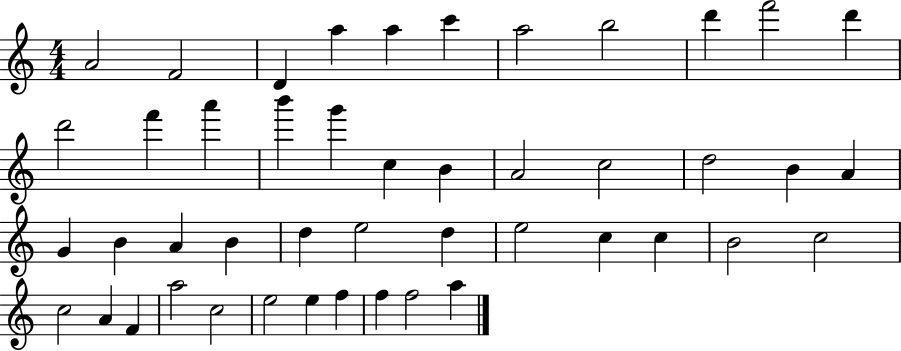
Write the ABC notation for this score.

X:1
T:
M:4/4
L:1/8
K:C
A4 F4 | D2 a2 a2 c'2 | a4 b4 | d'2 f'4 d'2 |
d'4 f'2 a'2 | b'2 g'2 c2 B2 | A4 c4 | d4 B2 A2 |
G2 B2 A2 B2 | d2 e4 d2 | e4 c2 c2 | B4 c4 |
c4 A2 F2 | a4 c4 | e4 e2 f2 | f2 f4 a2 |]